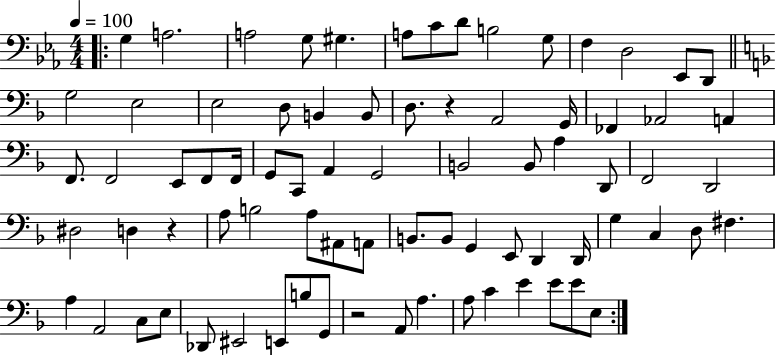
G3/q A3/h. A3/h G3/e G#3/q. A3/e C4/e D4/e B3/h G3/e F3/q D3/h Eb2/e D2/e G3/h E3/h E3/h D3/e B2/q B2/e D3/e. R/q A2/h G2/s Fb2/q Ab2/h A2/q F2/e. F2/h E2/e F2/e F2/s G2/e C2/e A2/q G2/h B2/h B2/e A3/q D2/e F2/h D2/h D#3/h D3/q R/q A3/e B3/h A3/e A#2/e A2/e B2/e. B2/e G2/q E2/e D2/q D2/s G3/q C3/q D3/e F#3/q. A3/q A2/h C3/e E3/e Db2/e E#2/h E2/e B3/e G2/e R/h A2/e A3/q. A3/e C4/q E4/q E4/e E4/e E3/e